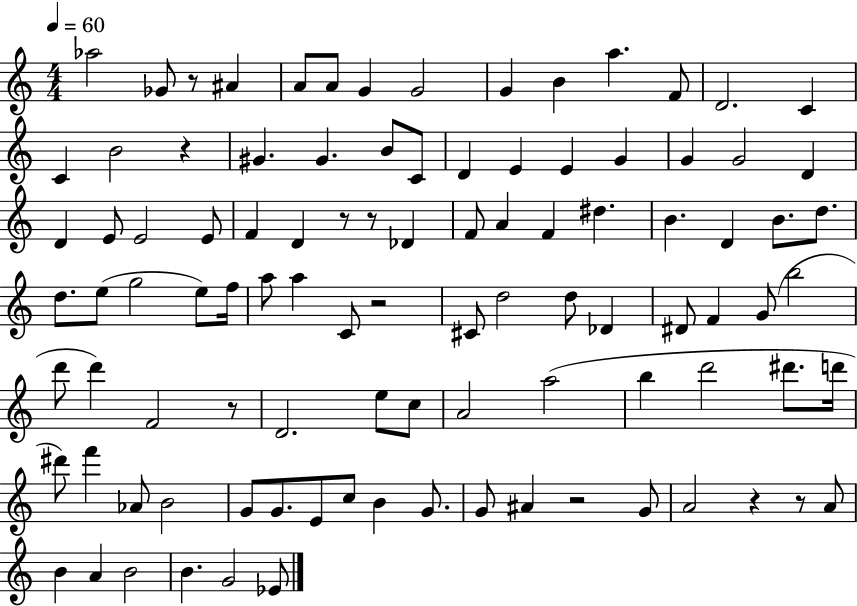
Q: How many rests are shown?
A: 9